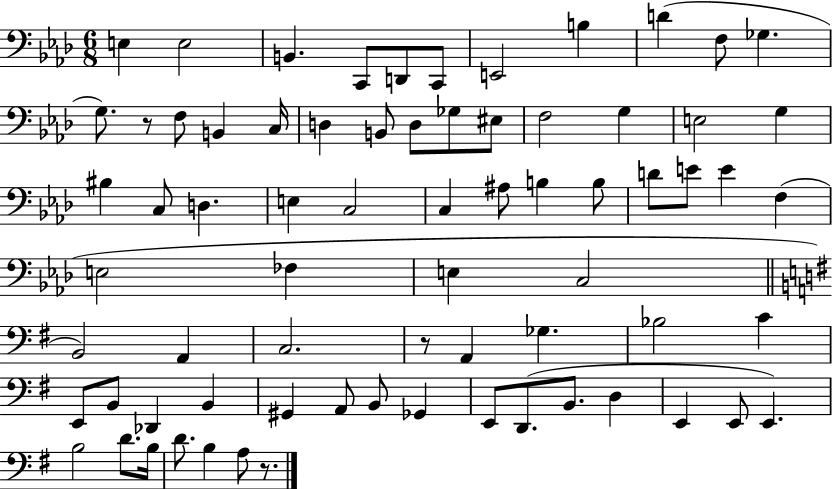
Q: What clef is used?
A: bass